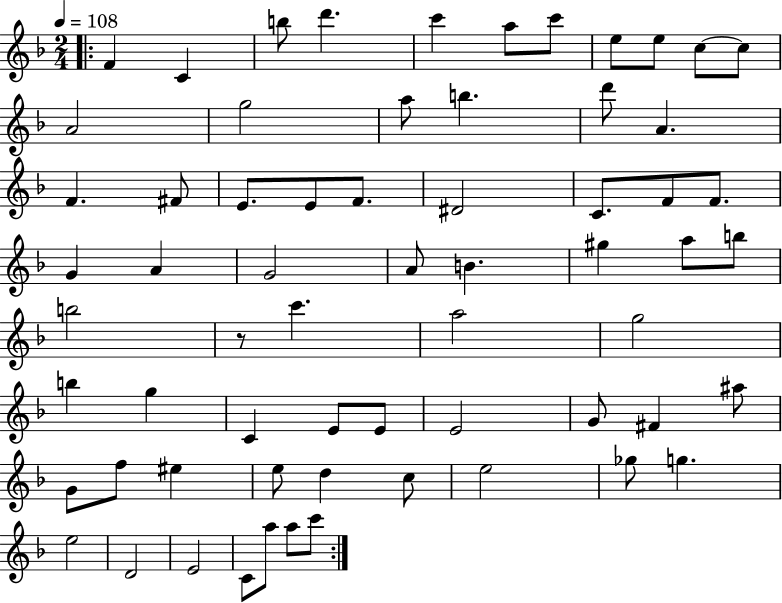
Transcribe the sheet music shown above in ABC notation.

X:1
T:
M:2/4
L:1/8
Q:1/4=108
K:F
|: F2 C2 | =b d'3 | c'2 a c' | e e c- c |
A4 | g4 | a =b3 | d' A3 |
F3 ^F | E3/2 E F3/2 | ^D4 | C3/2 F F3/2 |
G2 A2 | G4 | A =B3 | ^g2 a =b |
=b4 | z c'3 | a4 | g4 |
=b2 g2 | C2 E E | E4 | G ^F2 ^a |
G f ^e2 | e d2 c | e4 | _g =g3 |
e4 | D4 | E4 | C a a c' :|